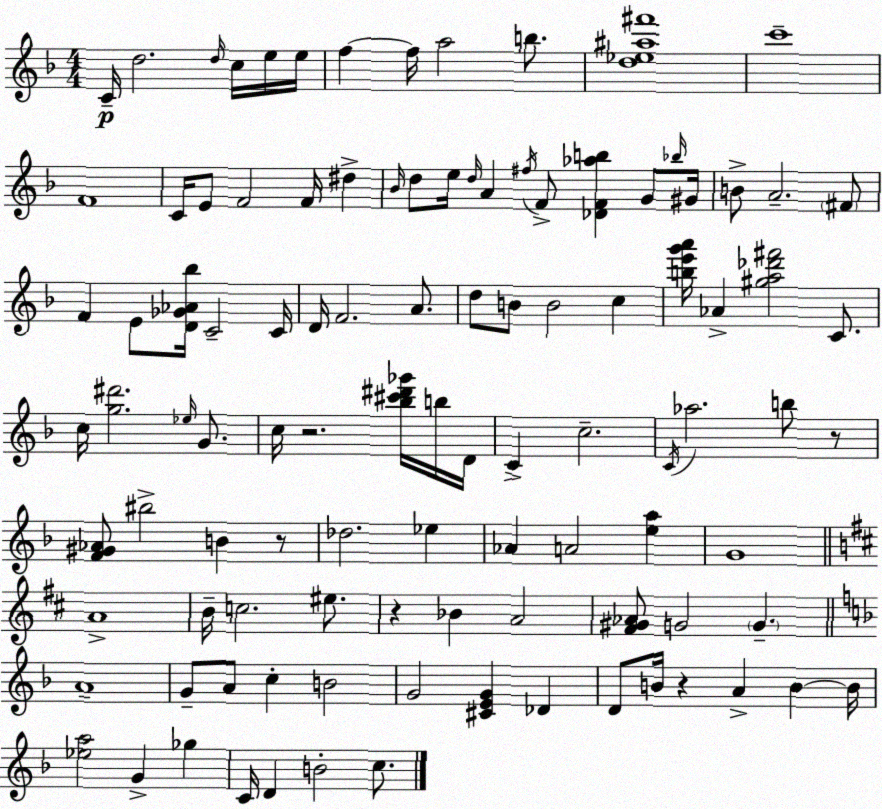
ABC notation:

X:1
T:
M:4/4
L:1/8
K:F
!p!!tenuto!C/2 d6 {d/2} c/2 e/2 e/2 | f2- f/2 a4 =b3/2 | [d_e^a^f']8 | !tenuto!c'8 |
F8 | C/2 E F4 F/2 !accent!^d2 | {B/2} d e/2 {d/2} A2 {/^f/2} !accent!=F [_D=F_a=b]2 G {_b/2} ^G/2 | !accent!=B !tenuto!A6 ^F |
F2 E [D_G_Ab]/2 !tenuto!C4 C/2 | D/2 F6 A3/2 | d =B =B4 c2 | [=be'g'a']/2 !accent!_A2 [^g=a_d'^f']4 C3/2 |
c/2 [g^d']6 {_e/2} G3/2 | c/2 z6 [b^c'^d'_g']/2 =b/2 =D/2 | !accent!C2 !tenuto!c6 | {/C/2} _a6 =b z |
[F^G_A] !accent!^b4 =B2 z | _d6 _e2 | _A2 =A4 [e=a]2 | G8 ||
K:D
!accent!A8 | !tenuto!B/2 =c6 ^e3/2 | z2 _B2 A4 | [F^G_A] =G4 !tenuto!=G3 ||
K:Dm
!tenuto!A8 | !tenuto!G A .c2 =B4 | G4 [^CEG]2 _D2 | D =B/2 z2 !accent!A2 =B2- =B/2 |
[_ea]4 !accent!G2 _g2 | C/2 D2 .=B4 c3/2 |]